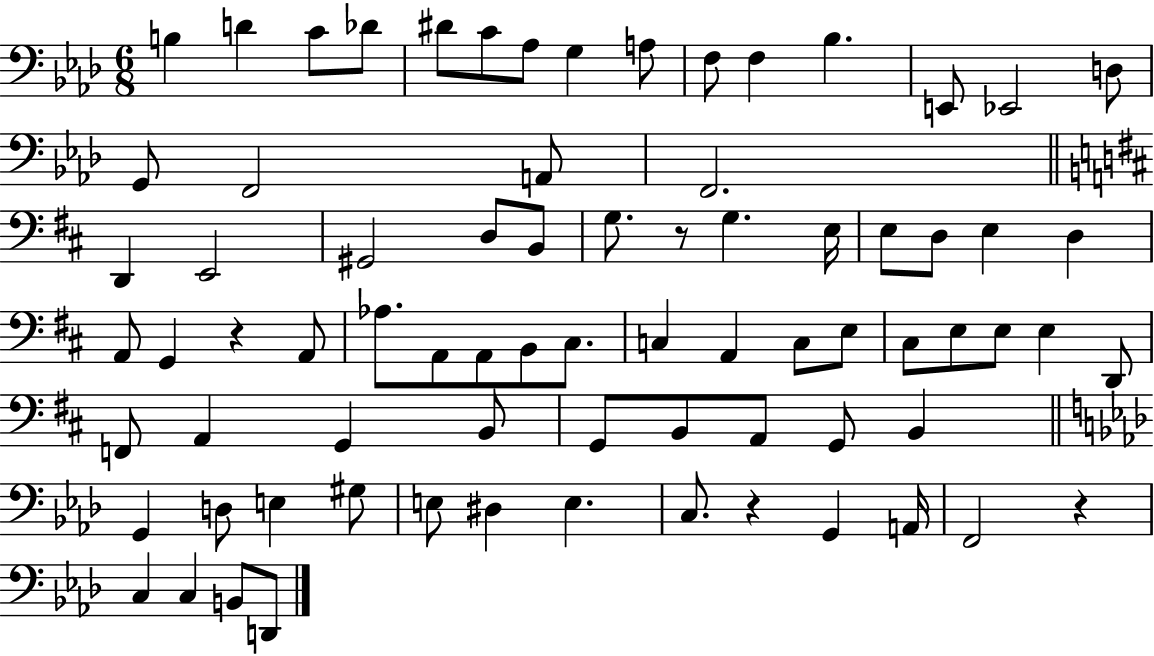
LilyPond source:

{
  \clef bass
  \numericTimeSignature
  \time 6/8
  \key aes \major
  b4 d'4 c'8 des'8 | dis'8 c'8 aes8 g4 a8 | f8 f4 bes4. | e,8 ees,2 d8 | \break g,8 f,2 a,8 | f,2. | \bar "||" \break \key b \minor d,4 e,2 | gis,2 d8 b,8 | g8. r8 g4. e16 | e8 d8 e4 d4 | \break a,8 g,4 r4 a,8 | aes8. a,8 a,8 b,8 cis8. | c4 a,4 c8 e8 | cis8 e8 e8 e4 d,8 | \break f,8 a,4 g,4 b,8 | g,8 b,8 a,8 g,8 b,4 | \bar "||" \break \key aes \major g,4 d8 e4 gis8 | e8 dis4 e4. | c8. r4 g,4 a,16 | f,2 r4 | \break c4 c4 b,8 d,8 | \bar "|."
}